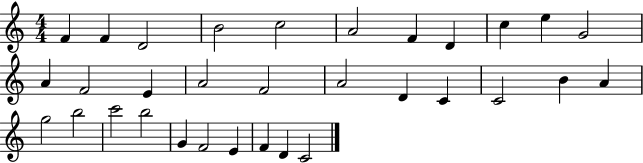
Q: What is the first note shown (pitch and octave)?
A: F4